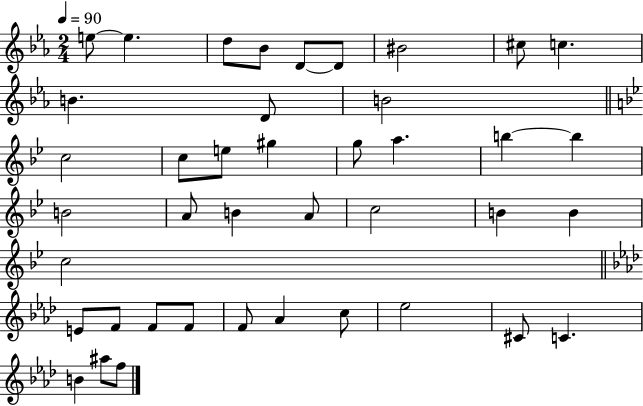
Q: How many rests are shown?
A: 0